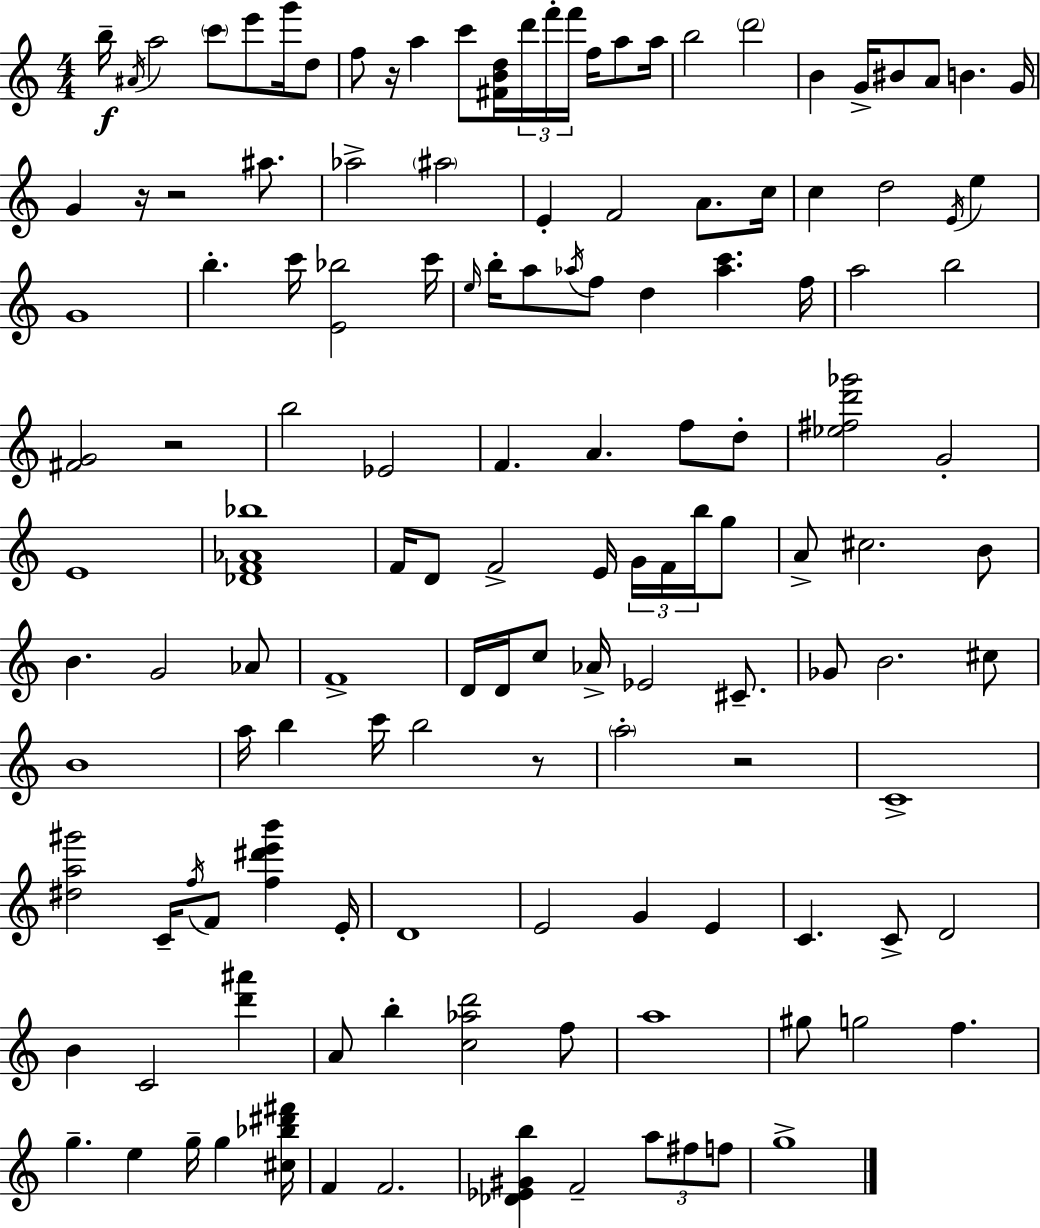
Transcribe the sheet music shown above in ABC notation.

X:1
T:
M:4/4
L:1/8
K:Am
!f!!tenuto!b/2 {/^A/2} =a4 c' e' g'/2 d | f z/2 a2 c' [^FBd]/2 (3d'/2 .=f'/2 =f'/2 =f/2 a a/2 | b4 d'4 | B2 !accent!G/2 ^B A =B3 G/2 |
G2 z/2 z4 ^a3/2 | !accent!_a4 ^a4 | .E2 F4 A3/2 c/2 | c2 d4 {/E/2} e2 |
G8 | .b3 c'/2 [E_b]4 c'/2 | {e/2} .b/2 a {/_a/2} f d2 [_ac']3 f/2 | a4 b4 |
[^FG]4 z4 | b4 _E4 | F3 A3 f .d | [_e^fd'_g']4 .=G4 |
E8 | [_DF_A_b]8 | F/2 D !accent!F4 E/2 (3G/2 F/2 b/2 g | !accent!A ^c6 B |
B3 G4 _A | !accent!F8 | D/2 D/2 c !accent!_A/2 _E4 !tenuto!^C3/2 | _G B6 ^c |
B8 | a/2 b2 c'/2 b4 z | .a4 z4 | !accent!C8 |
[^da^g']4 !tenuto!C/2 {/f/2} F [f^d'e'b']2 .E/2 | D8 | E4 G2 E2 | C3 !accent!C D4 |
B2 C4 [d'^a']2 | A .b2 [c_ad']4 f | a8 | ^g =g4 f3 |
!tenuto!g3 e2 !tenuto!g/2 g2 [^c_b^d'^f']/2 | F2 F6 | [_D_E^Gb]2 !tenuto!F4 (3a ^f =f | !accent!g8 |]